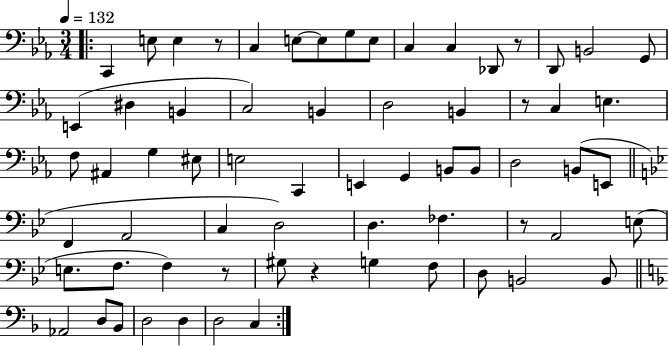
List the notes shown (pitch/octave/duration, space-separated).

C2/q E3/e E3/q R/e C3/q E3/e E3/e G3/e E3/e C3/q C3/q Db2/e R/e D2/e B2/h G2/e E2/q D#3/q B2/q C3/h B2/q D3/h B2/q R/e C3/q E3/q. F3/e A#2/q G3/q E#3/e E3/h C2/q E2/q G2/q B2/e B2/e D3/h B2/e E2/e F2/q A2/h C3/q D3/h D3/q. Fb3/q. R/e A2/h E3/e E3/e. F3/e. F3/q R/e G#3/e R/q G3/q F3/e D3/e B2/h B2/e Ab2/h D3/e Bb2/e D3/h D3/q D3/h C3/q